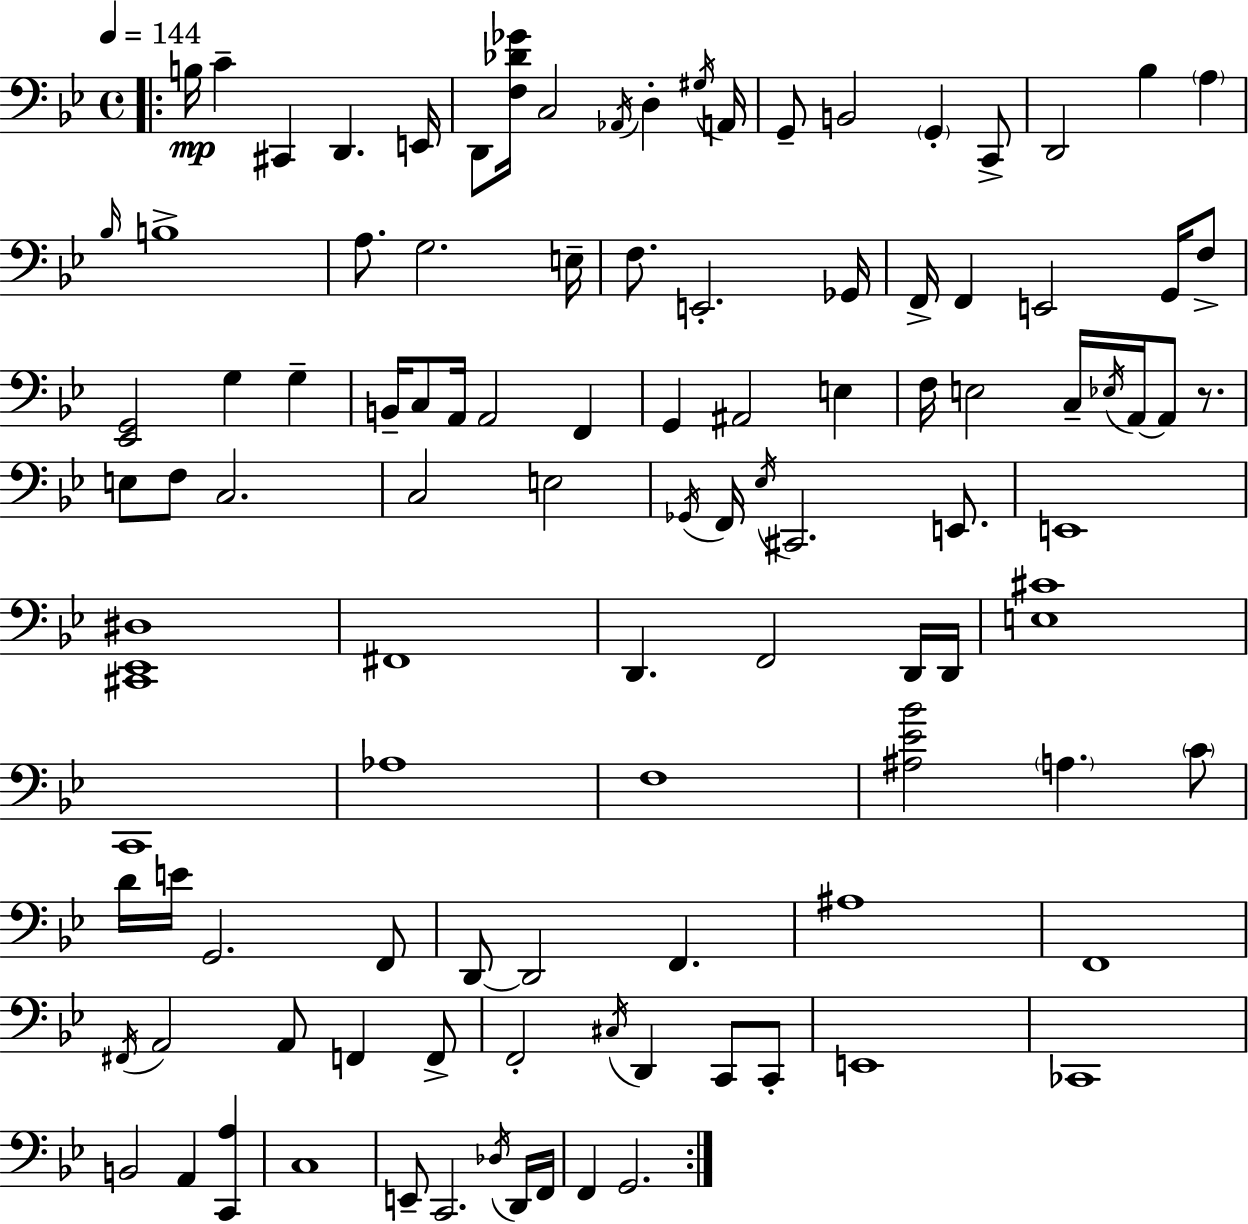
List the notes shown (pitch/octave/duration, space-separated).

B3/s C4/q C#2/q D2/q. E2/s D2/e [F3,Db4,Gb4]/s C3/h {Ab2/s} D3/q {G#3/s} A2/s G2/e B2/h G2/q C2/e D2/h Bb3/q A3/q {Bb3/s} B3/w A3/e. G3/h. E3/s F3/e. E2/h. Gb2/s F2/s F2/q E2/h G2/s F3/e [Eb2,G2]/h G3/q G3/q B2/s C3/e A2/s A2/h F2/q G2/q A#2/h E3/q F3/s E3/h C3/s {Eb3/s} A2/s A2/e R/e. E3/e F3/e C3/h. C3/h E3/h {Gb2/s} F2/s {Eb3/s} C#2/h. E2/e. E2/w [C#2,Eb2,D#3]/w F#2/w D2/q. F2/h D2/s D2/s [E3,C#4]/w C2/w Ab3/w F3/w [A#3,Eb4,Bb4]/h A3/q. C4/e D4/s E4/s G2/h. F2/e D2/e D2/h F2/q. A#3/w F2/w {F#2/s} A2/h A2/e F2/q F2/e F2/h {C#3/s} D2/q C2/e C2/e E2/w Cb2/w B2/h A2/q [C2,A3]/q C3/w E2/e C2/h. {Db3/s} D2/s F2/s F2/q G2/h.